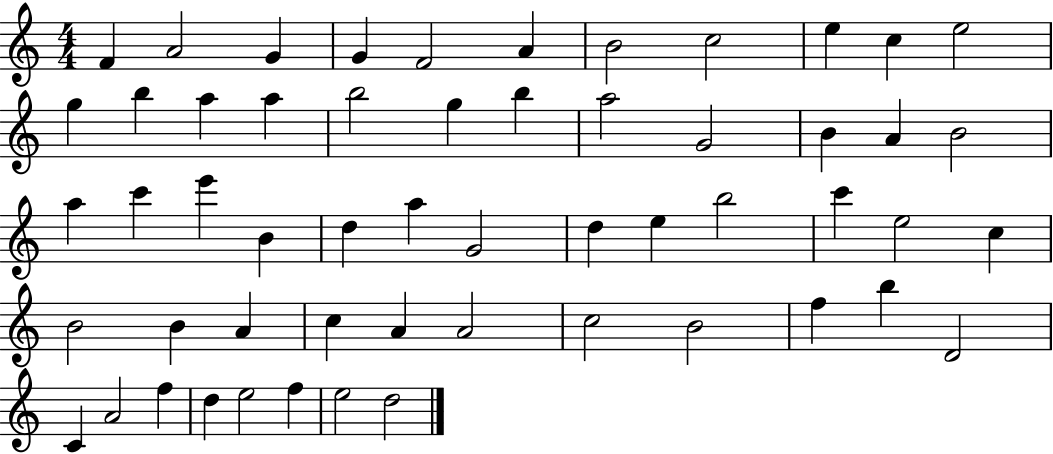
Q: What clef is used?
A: treble